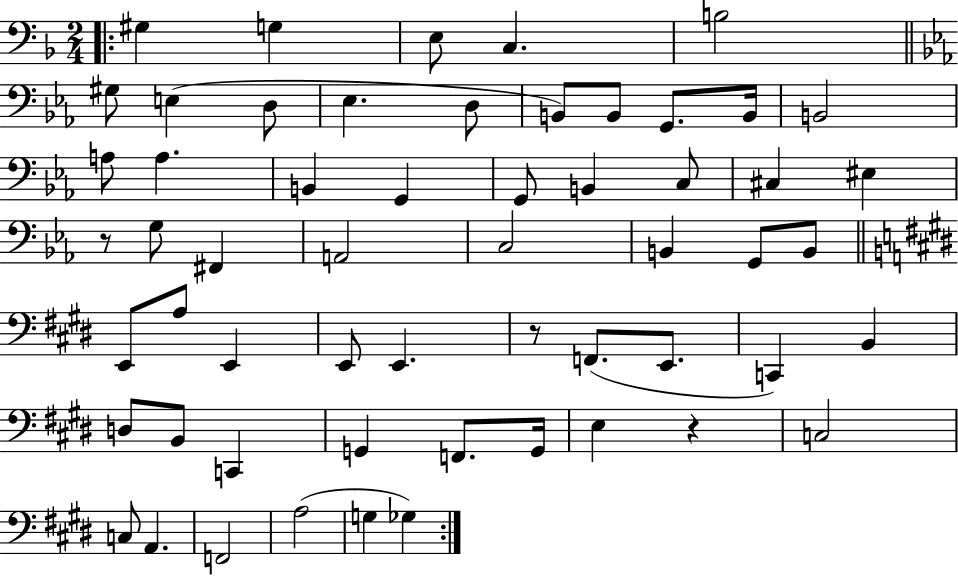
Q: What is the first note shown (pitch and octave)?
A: G#3